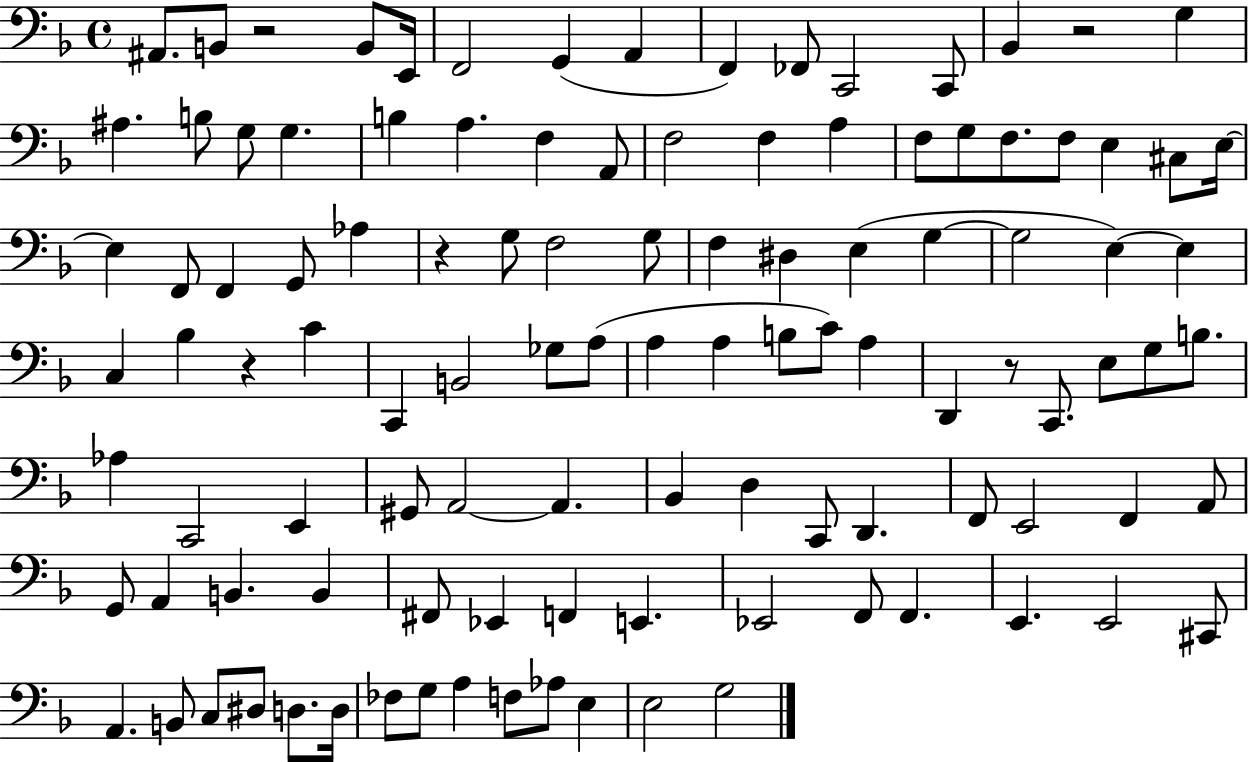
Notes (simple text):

A#2/e. B2/e R/h B2/e E2/s F2/h G2/q A2/q F2/q Fb2/e C2/h C2/e Bb2/q R/h G3/q A#3/q. B3/e G3/e G3/q. B3/q A3/q. F3/q A2/e F3/h F3/q A3/q F3/e G3/e F3/e. F3/e E3/q C#3/e E3/s E3/q F2/e F2/q G2/e Ab3/q R/q G3/e F3/h G3/e F3/q D#3/q E3/q G3/q G3/h E3/q E3/q C3/q Bb3/q R/q C4/q C2/q B2/h Gb3/e A3/e A3/q A3/q B3/e C4/e A3/q D2/q R/e C2/e. E3/e G3/e B3/e. Ab3/q C2/h E2/q G#2/e A2/h A2/q. Bb2/q D3/q C2/e D2/q. F2/e E2/h F2/q A2/e G2/e A2/q B2/q. B2/q F#2/e Eb2/q F2/q E2/q. Eb2/h F2/e F2/q. E2/q. E2/h C#2/e A2/q. B2/e C3/e D#3/e D3/e. D3/s Fb3/e G3/e A3/q F3/e Ab3/e E3/q E3/h G3/h